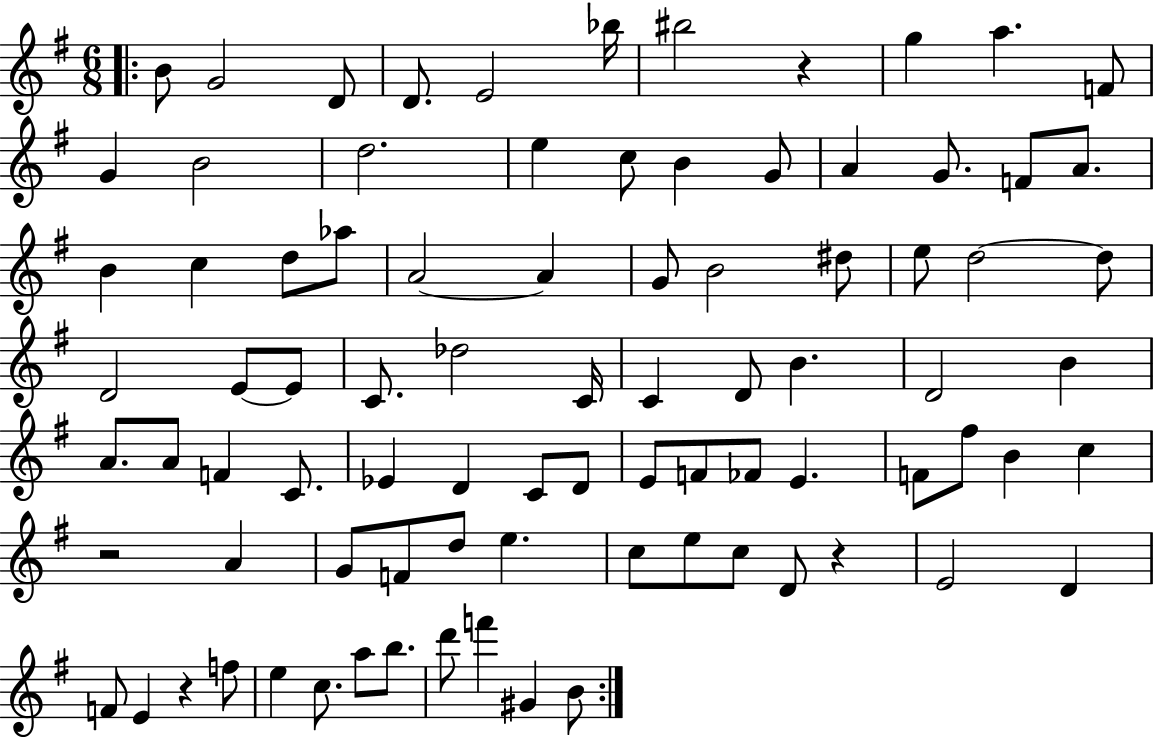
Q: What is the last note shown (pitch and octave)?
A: B4